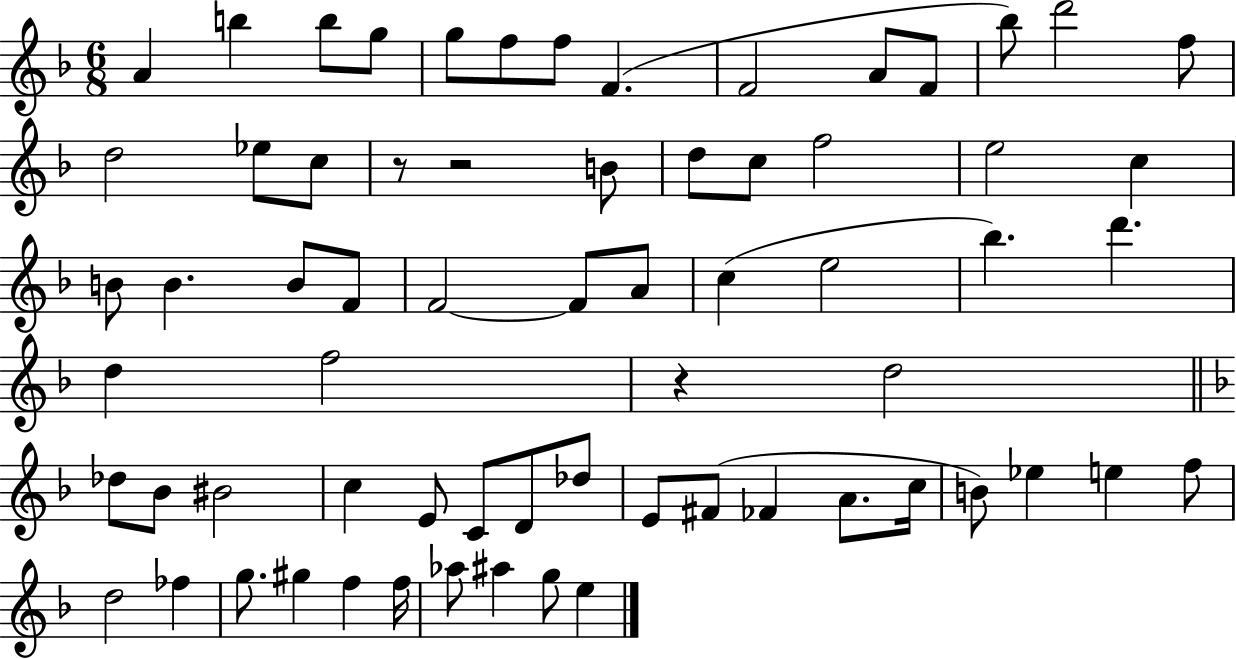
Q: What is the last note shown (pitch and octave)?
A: E5